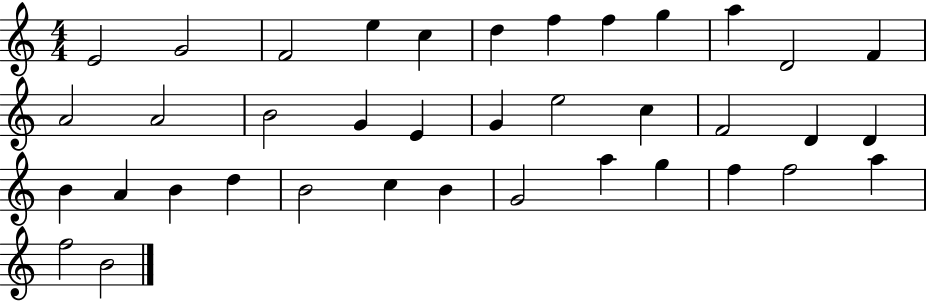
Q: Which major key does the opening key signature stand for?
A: C major